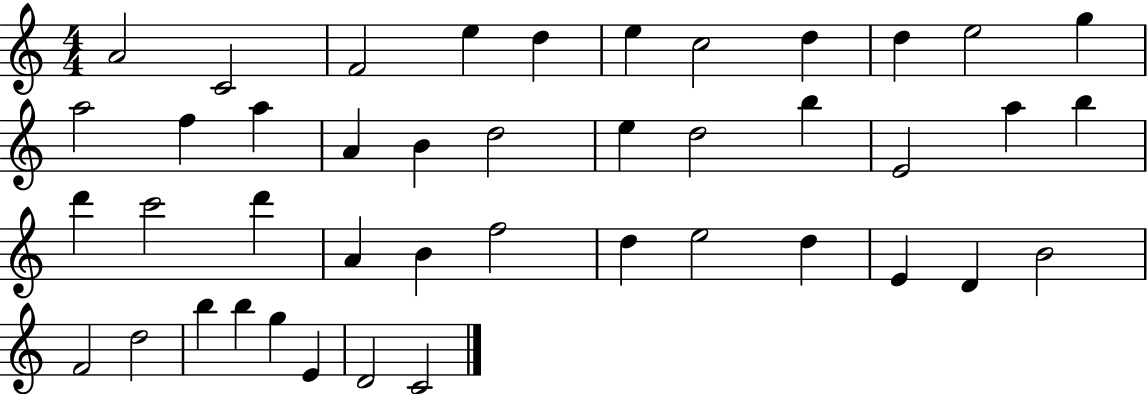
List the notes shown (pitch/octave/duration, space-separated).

A4/h C4/h F4/h E5/q D5/q E5/q C5/h D5/q D5/q E5/h G5/q A5/h F5/q A5/q A4/q B4/q D5/h E5/q D5/h B5/q E4/h A5/q B5/q D6/q C6/h D6/q A4/q B4/q F5/h D5/q E5/h D5/q E4/q D4/q B4/h F4/h D5/h B5/q B5/q G5/q E4/q D4/h C4/h